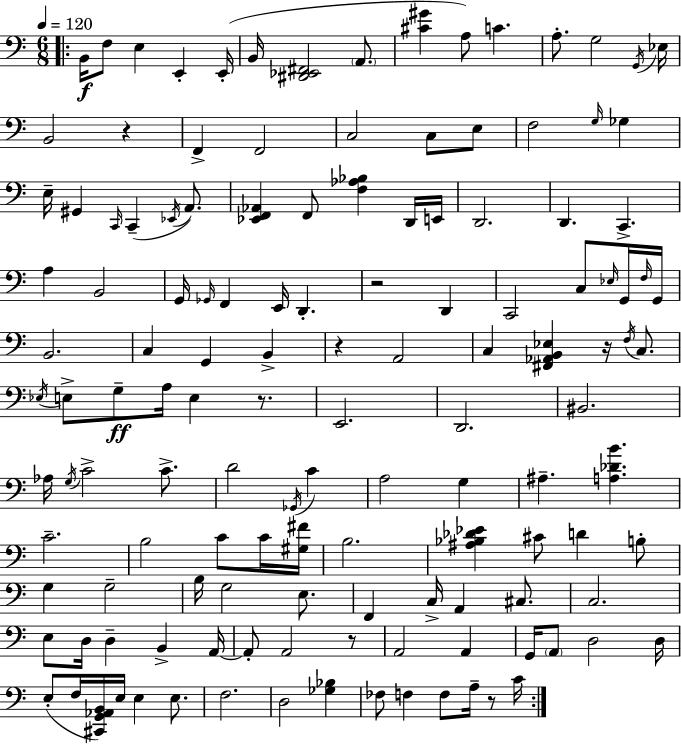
X:1
T:
M:6/8
L:1/8
Q:1/4=120
K:Am clef=bass
|: !f!B,,/2 F, E,2 .E,,2 (.E,,/2 | B,,/2 [^D,,_E,,^F,,]4 A,,3/2 | [^C^G]2 A,) =C3 | .A,3/2 G,4 {/G,,/2} _E,/2 |
B,,4 z2 | !accent!F,,2 F,,4 | C,4 C, E, | F,4 {G,/2} _G,2 |
!tenuto!E,/2 ^G,,2 {C,,/2} (!tenuto!C,,2 {/_E,,/2} A,,3/2) | [_E,,F,,_A,,]2 F,, [F,_A,_B,]2 D,,/2 =E,,/2 | D,,6 | D,,3 !accent!C,,3 |
A,2 B,,4 | G,,/2 {_G,,/2} F,,2 E,,/2 .D,,3 | z4 D,,2 | C,,4 C, {_E,/2} G,,/2 {F,/2} G,,/2 |
B,,6 | C,2 G,,2 !accent!B,,2 | z2 A,,4 | C,2 [^F,,_A,,B,,_E,]2 z/2 {/=F,/2} C,3/2 |
{/_E,/2} !accent!=E, !ff!!tenuto!G, A,/2 =E,2 z3/2 | E,,6 | D,,6 | ^B,,6 |
_A,/2 {/G,/2} !accent!C4 !accent!C3/2 | D4 {/_G,,/2} C2 | A,4 G,2 | !tenuto!^A,3 [=A,_DB]3 |
!tenuto!C6 | B,4 C C/2 [^G,^F]/2 | B,6 | [^A,_B,_D_E]2 ^C =D2 .=B, |
G,2 !tenuto!G,4 | B,/2 G,4 E,3/2 | F,,2 !accent!C,/2 A,,2 ^C,3/2 | C,6 |
E, D,/2 !tenuto!D,2 !accent!B,,2 A,,/2- | .A,, A,,4 z | A,,4 A,,2 | G,,/2 A,, D,4 D,/2 |
(.E, F,/2 [^C,,G,,_A,,B,,]/2) E,/2 E,2 E,3/2 | F,6 | D,4 [_G,_B,]2 | _F, =F,2 =F, !tenuto!A,/2 z C/2 :|